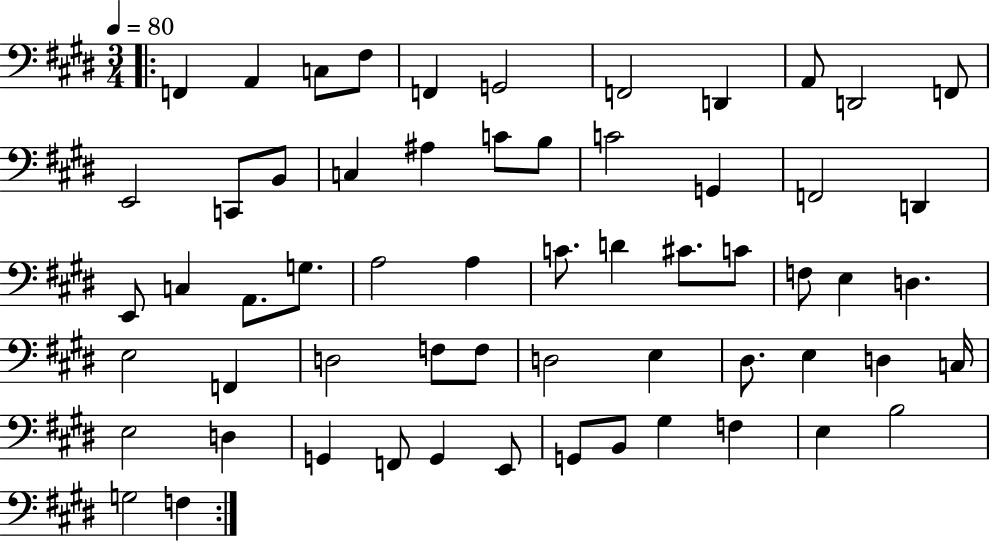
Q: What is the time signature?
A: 3/4